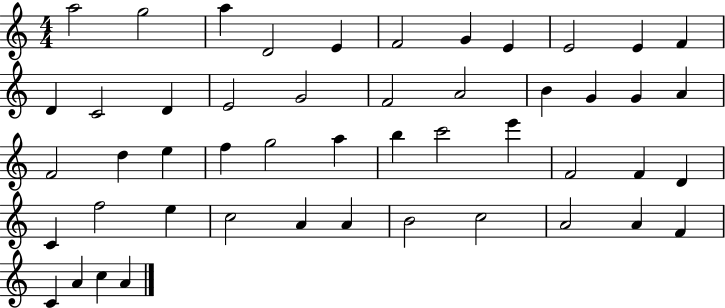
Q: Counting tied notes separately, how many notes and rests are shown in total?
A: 49